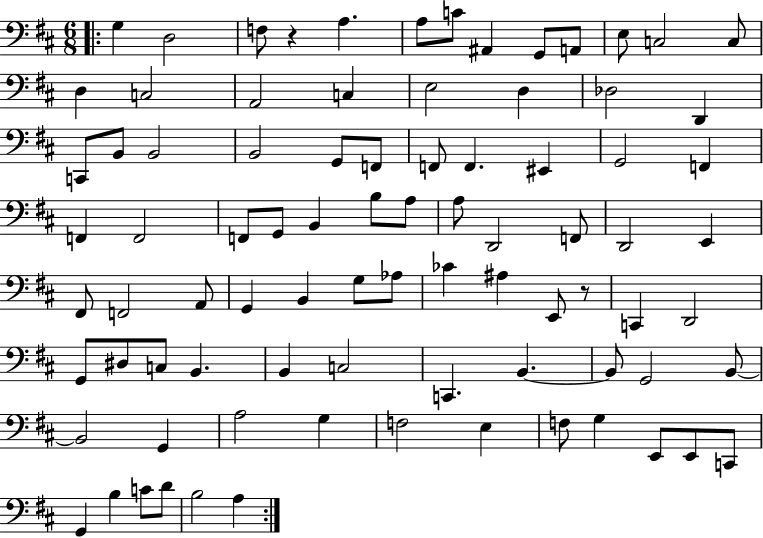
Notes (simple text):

G3/q D3/h F3/e R/q A3/q. A3/e C4/e A#2/q G2/e A2/e E3/e C3/h C3/e D3/q C3/h A2/h C3/q E3/h D3/q Db3/h D2/q C2/e B2/e B2/h B2/h G2/e F2/e F2/e F2/q. E#2/q G2/h F2/q F2/q F2/h F2/e G2/e B2/q B3/e A3/e A3/e D2/h F2/e D2/h E2/q F#2/e F2/h A2/e G2/q B2/q G3/e Ab3/e Cb4/q A#3/q E2/e R/e C2/q D2/h G2/e D#3/e C3/e B2/q. B2/q C3/h C2/q. B2/q. B2/e G2/h B2/e B2/h G2/q A3/h G3/q F3/h E3/q F3/e G3/q E2/e E2/e C2/e G2/q B3/q C4/e D4/e B3/h A3/q